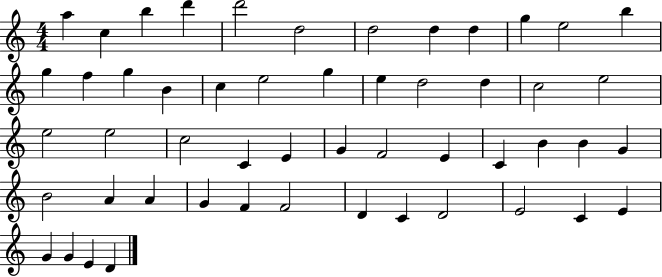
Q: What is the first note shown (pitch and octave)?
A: A5